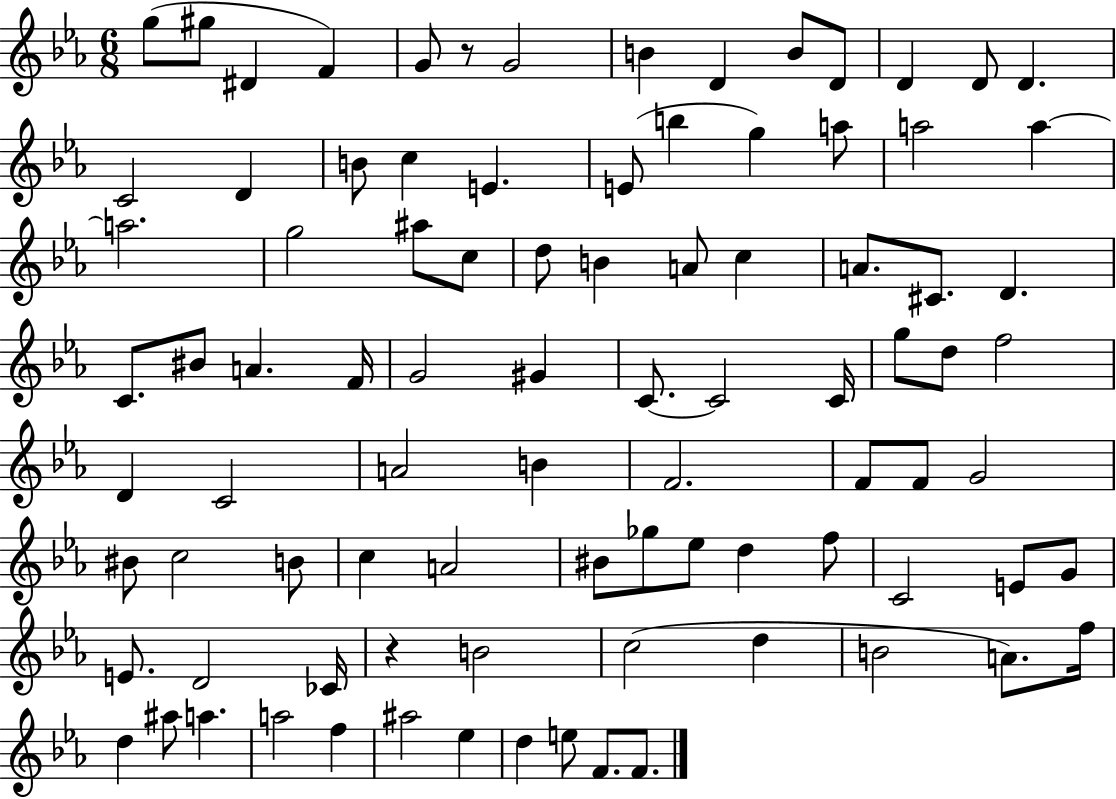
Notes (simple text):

G5/e G#5/e D#4/q F4/q G4/e R/e G4/h B4/q D4/q B4/e D4/e D4/q D4/e D4/q. C4/h D4/q B4/e C5/q E4/q. E4/e B5/q G5/q A5/e A5/h A5/q A5/h. G5/h A#5/e C5/e D5/e B4/q A4/e C5/q A4/e. C#4/e. D4/q. C4/e. B#4/e A4/q. F4/s G4/h G#4/q C4/e. C4/h C4/s G5/e D5/e F5/h D4/q C4/h A4/h B4/q F4/h. F4/e F4/e G4/h B#4/e C5/h B4/e C5/q A4/h B#4/e Gb5/e Eb5/e D5/q F5/e C4/h E4/e G4/e E4/e. D4/h Cb4/s R/q B4/h C5/h D5/q B4/h A4/e. F5/s D5/q A#5/e A5/q. A5/h F5/q A#5/h Eb5/q D5/q E5/e F4/e. F4/e.